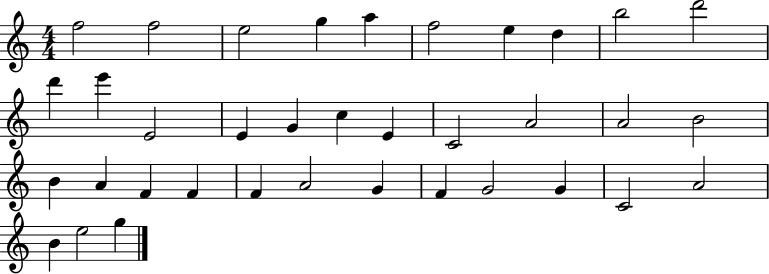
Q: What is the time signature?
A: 4/4